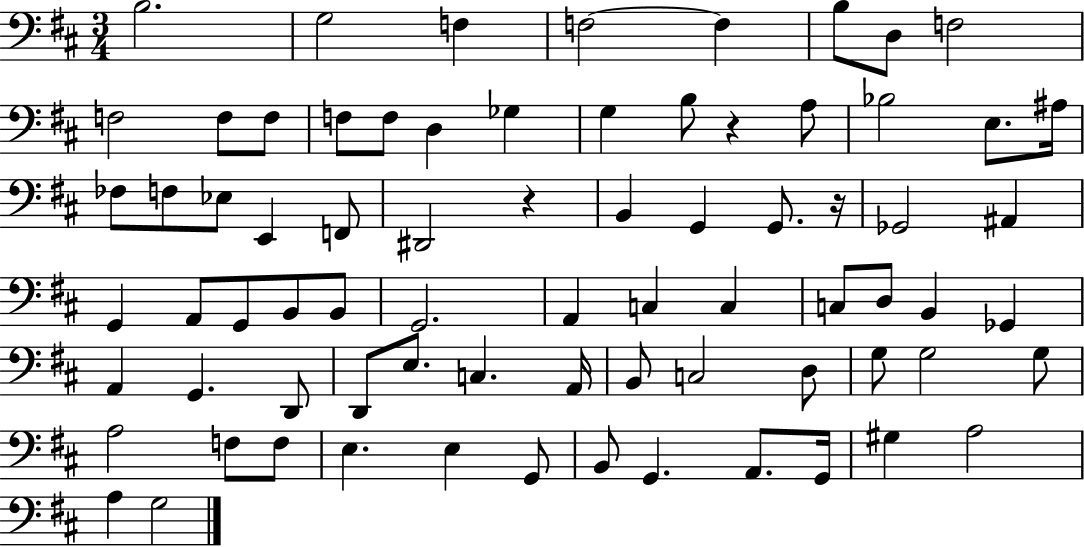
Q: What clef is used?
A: bass